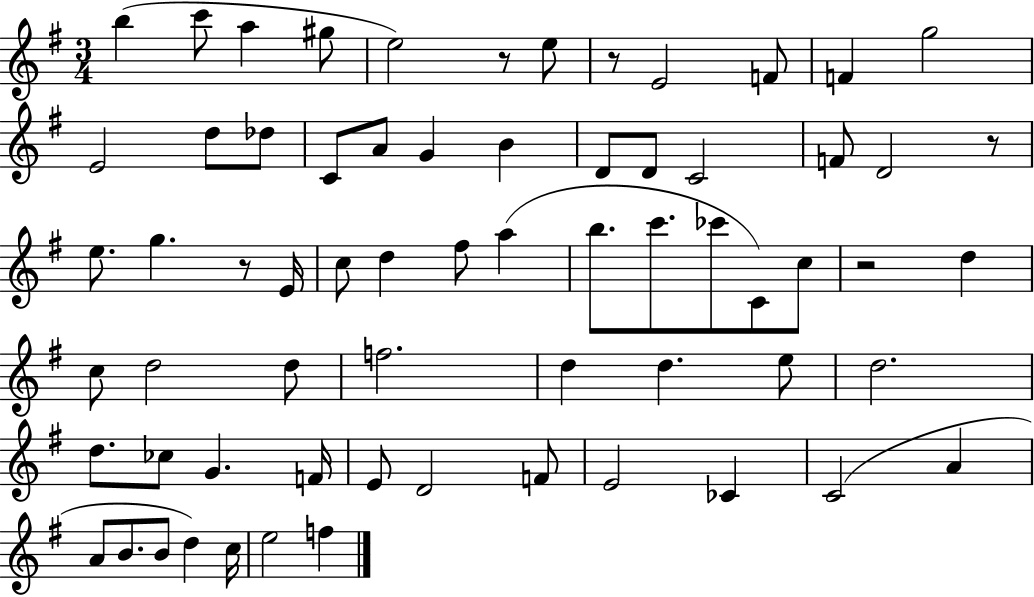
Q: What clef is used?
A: treble